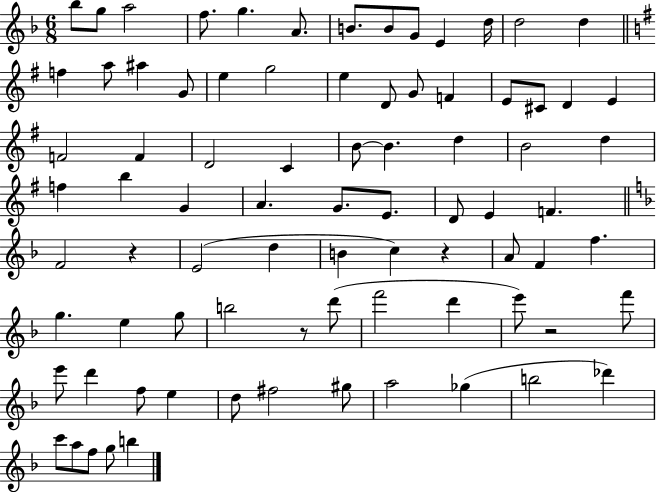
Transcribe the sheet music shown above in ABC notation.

X:1
T:
M:6/8
L:1/8
K:F
b g a4 | f3/2 g3 A3/2 | =B3/2 =B G E2 d/2 | d4 d2 ||
K:G
=f2 a ^a2 G | e2 g4 | e2 D G =F2 | E ^C D2 E2 |
=F4 =F2 | D4 C2 | B- B3 d2 | B4 d2 |
=f2 b2 G2 | A3 G3/2 E3/2 | D E2 =F3 ||
K:F
F4 z2 | (E4 d2 | =B2 c2) z2 | A F2 f3 |
g3 e2 g | =b4 z (d' | f'4 d'2 | e') z4 f' |
e' d'2 f e2 | d ^f4 ^g | a4 (_g2 | =b4 _d'2) |
c' a f g =b2 |]